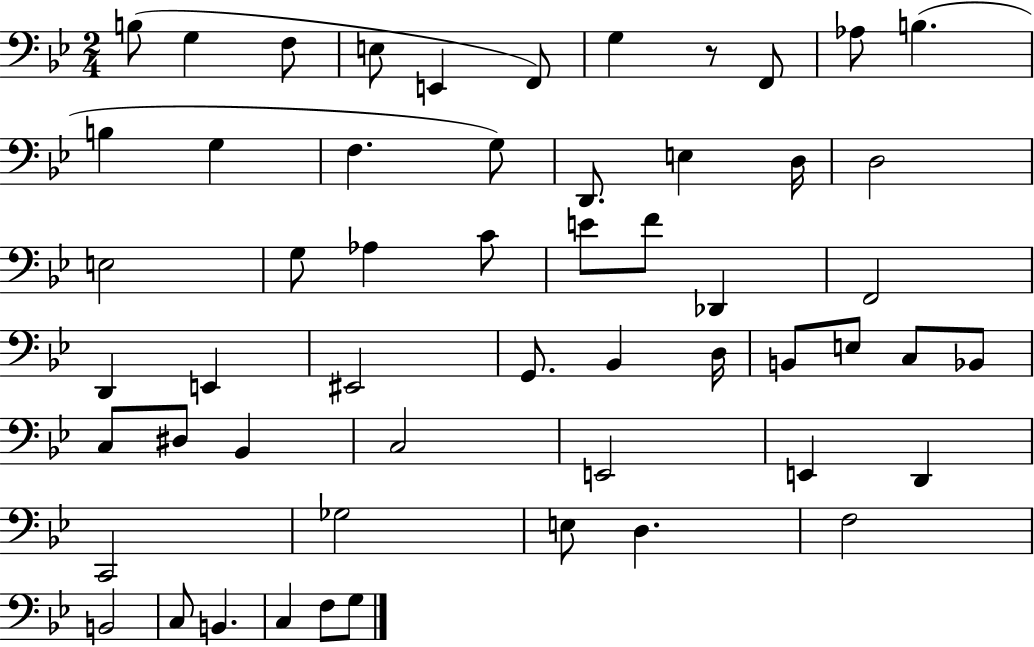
B3/e G3/q F3/e E3/e E2/q F2/e G3/q R/e F2/e Ab3/e B3/q. B3/q G3/q F3/q. G3/e D2/e. E3/q D3/s D3/h E3/h G3/e Ab3/q C4/e E4/e F4/e Db2/q F2/h D2/q E2/q E#2/h G2/e. Bb2/q D3/s B2/e E3/e C3/e Bb2/e C3/e D#3/e Bb2/q C3/h E2/h E2/q D2/q C2/h Gb3/h E3/e D3/q. F3/h B2/h C3/e B2/q. C3/q F3/e G3/e